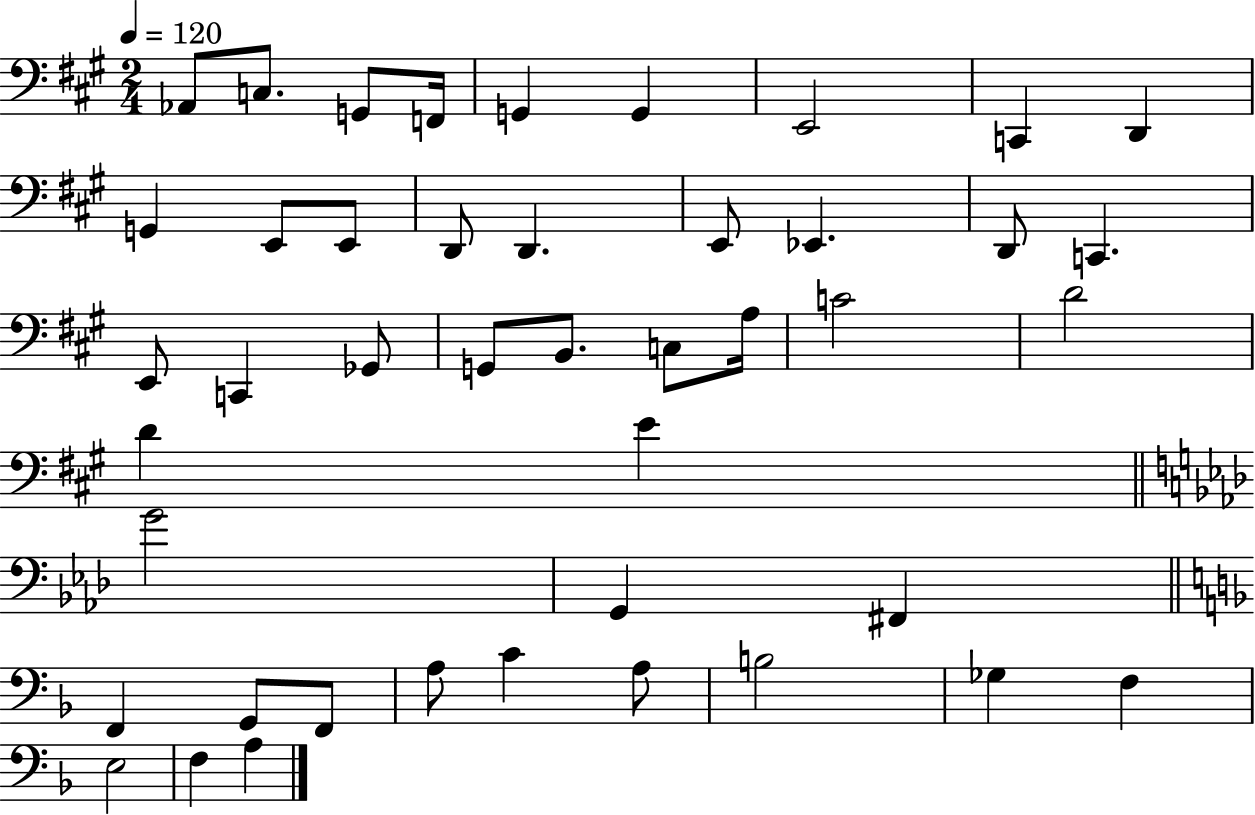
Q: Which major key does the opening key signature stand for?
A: A major